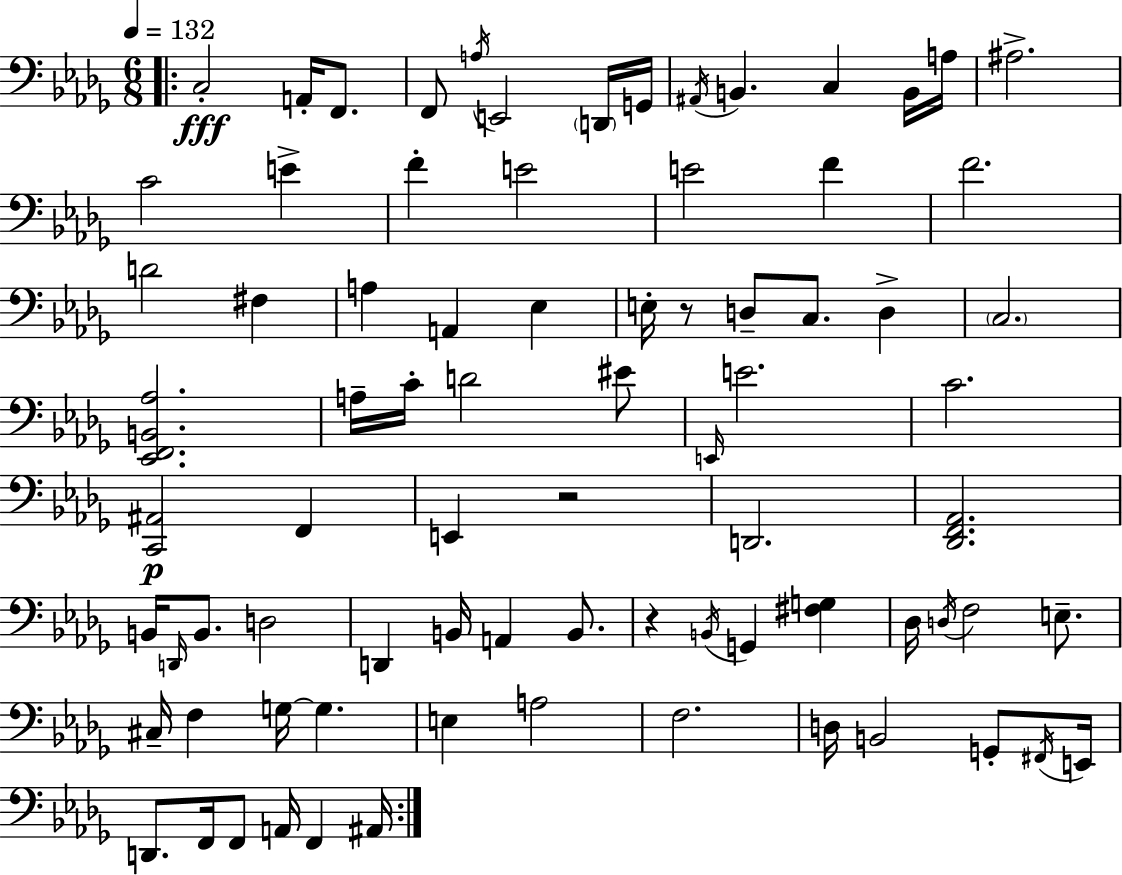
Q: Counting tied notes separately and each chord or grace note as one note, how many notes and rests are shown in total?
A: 80